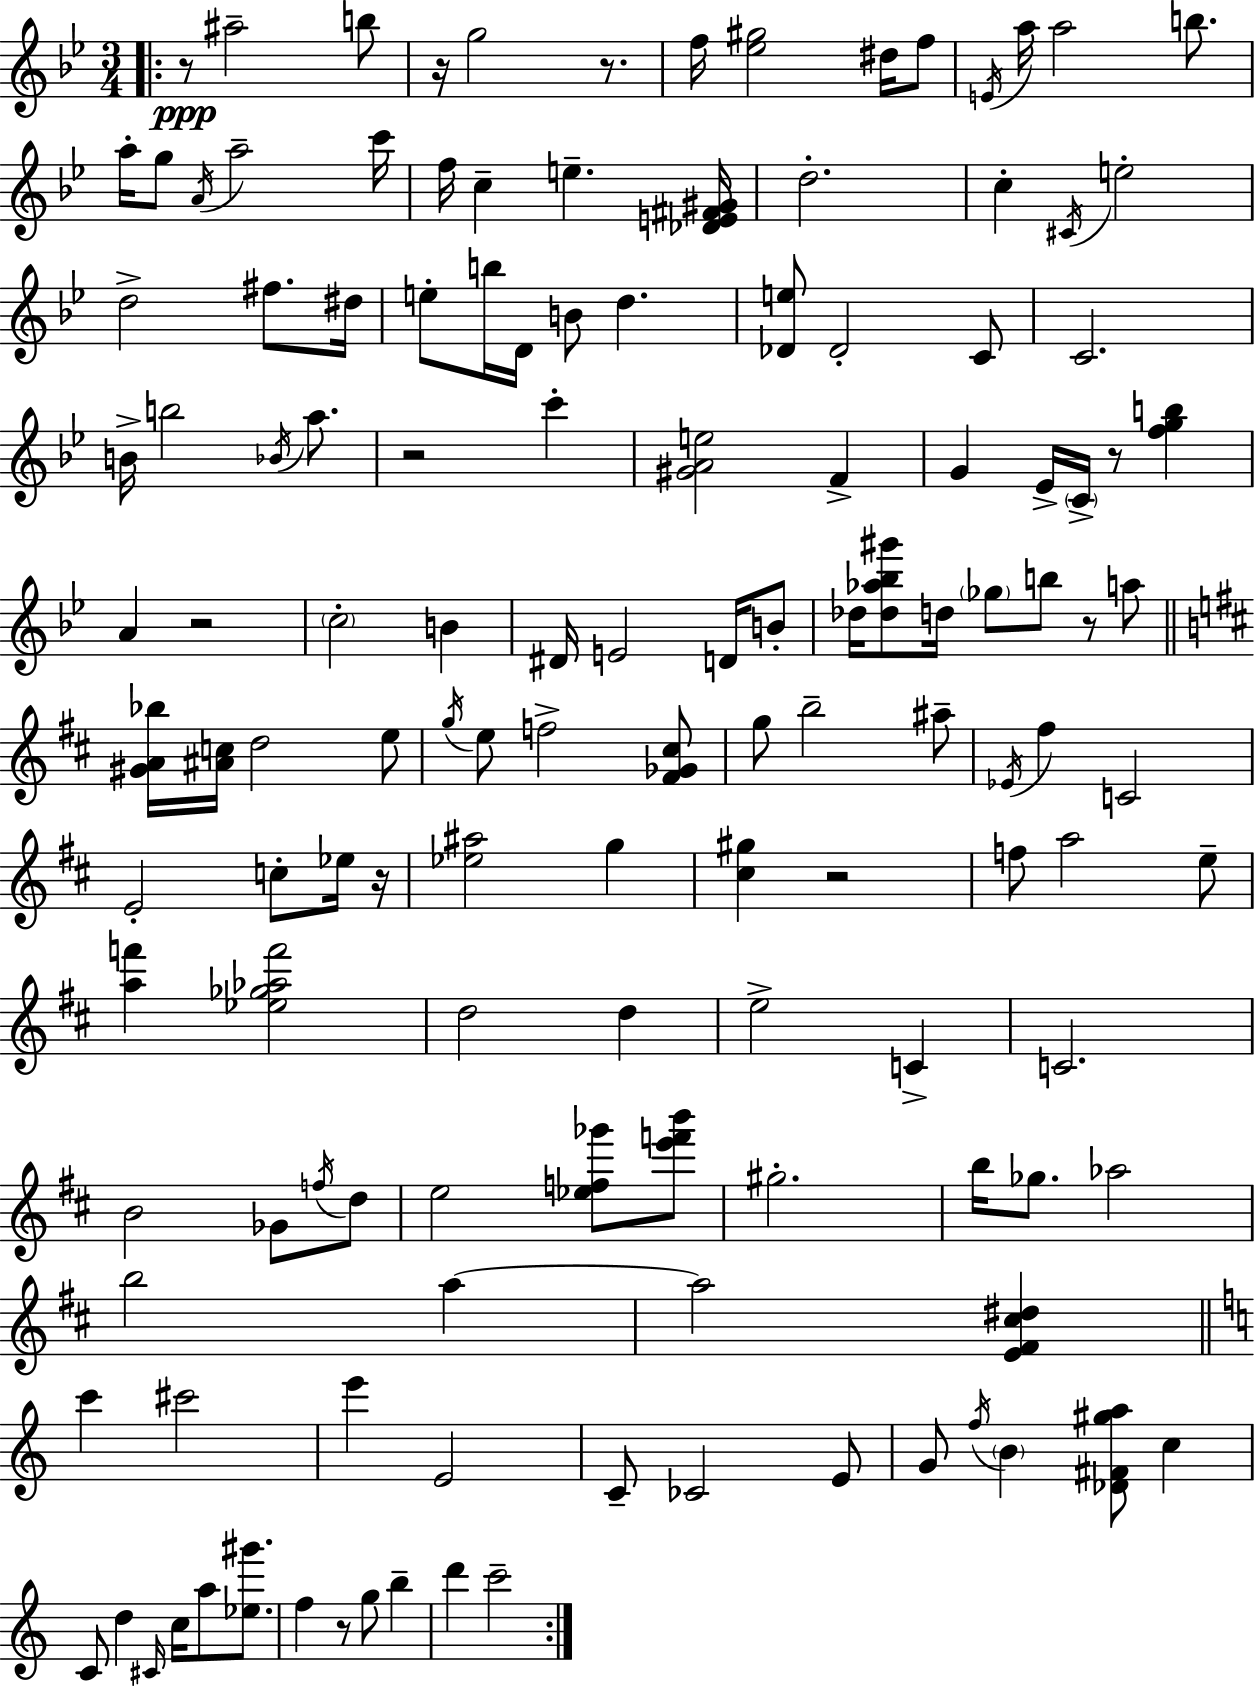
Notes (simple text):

R/e A#5/h B5/e R/s G5/h R/e. F5/s [Eb5,G#5]/h D#5/s F5/e {E4/s} A5/s A5/h B5/e. A5/s G5/e {A4/s} A5/h C6/s F5/s C5/q E5/q. [Db4,E4,F#4,G#4]/s D5/h. C5/q {C#4/s} E5/h D5/h F#5/e. D#5/s E5/e B5/s D4/s B4/e D5/q. [Db4,E5]/e Db4/h C4/e C4/h. B4/s B5/h {Bb4/s} A5/e. R/h C6/q [G#4,A4,E5]/h F4/q G4/q Eb4/s C4/s R/e [F5,G5,B5]/q A4/q R/h C5/h B4/q D#4/s E4/h D4/s B4/e Db5/s [Db5,Ab5,Bb5,G#6]/e D5/s Gb5/e B5/e R/e A5/e [G#4,A4,Bb5]/s [A#4,C5]/s D5/h E5/e {G5/s} E5/e F5/h [F#4,Gb4,C#5]/e G5/e B5/h A#5/e {Eb4/s} F#5/q C4/h E4/h C5/e Eb5/s R/s [Eb5,A#5]/h G5/q [C#5,G#5]/q R/h F5/e A5/h E5/e [A5,F6]/q [Eb5,Gb5,Ab5,F6]/h D5/h D5/q E5/h C4/q C4/h. B4/h Gb4/e {F5/s} D5/e E5/h [Eb5,F5,Gb6]/e [E6,F6,B6]/e G#5/h. B5/s Gb5/e. Ab5/h B5/h A5/q A5/h [E4,F#4,C#5,D#5]/q C6/q C#6/h E6/q E4/h C4/e Cb4/h E4/e G4/e {F5/s} B4/q [Db4,F#4,G#5,A5]/e C5/q C4/e D5/q {C#4/s} C5/s A5/e [Eb5,G#6]/e. F5/q R/e G5/e B5/q D6/q C6/h